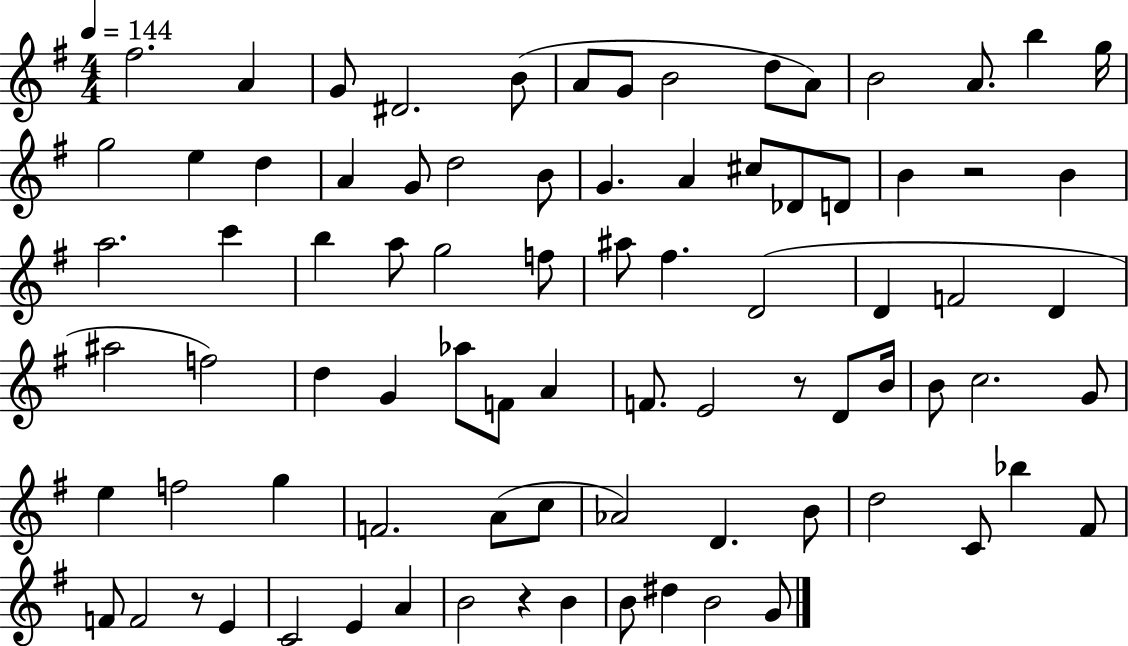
{
  \clef treble
  \numericTimeSignature
  \time 4/4
  \key g \major
  \tempo 4 = 144
  fis''2. a'4 | g'8 dis'2. b'8( | a'8 g'8 b'2 d''8 a'8) | b'2 a'8. b''4 g''16 | \break g''2 e''4 d''4 | a'4 g'8 d''2 b'8 | g'4. a'4 cis''8 des'8 d'8 | b'4 r2 b'4 | \break a''2. c'''4 | b''4 a''8 g''2 f''8 | ais''8 fis''4. d'2( | d'4 f'2 d'4 | \break ais''2 f''2) | d''4 g'4 aes''8 f'8 a'4 | f'8. e'2 r8 d'8 b'16 | b'8 c''2. g'8 | \break e''4 f''2 g''4 | f'2. a'8( c''8 | aes'2) d'4. b'8 | d''2 c'8 bes''4 fis'8 | \break f'8 f'2 r8 e'4 | c'2 e'4 a'4 | b'2 r4 b'4 | b'8 dis''4 b'2 g'8 | \break \bar "|."
}